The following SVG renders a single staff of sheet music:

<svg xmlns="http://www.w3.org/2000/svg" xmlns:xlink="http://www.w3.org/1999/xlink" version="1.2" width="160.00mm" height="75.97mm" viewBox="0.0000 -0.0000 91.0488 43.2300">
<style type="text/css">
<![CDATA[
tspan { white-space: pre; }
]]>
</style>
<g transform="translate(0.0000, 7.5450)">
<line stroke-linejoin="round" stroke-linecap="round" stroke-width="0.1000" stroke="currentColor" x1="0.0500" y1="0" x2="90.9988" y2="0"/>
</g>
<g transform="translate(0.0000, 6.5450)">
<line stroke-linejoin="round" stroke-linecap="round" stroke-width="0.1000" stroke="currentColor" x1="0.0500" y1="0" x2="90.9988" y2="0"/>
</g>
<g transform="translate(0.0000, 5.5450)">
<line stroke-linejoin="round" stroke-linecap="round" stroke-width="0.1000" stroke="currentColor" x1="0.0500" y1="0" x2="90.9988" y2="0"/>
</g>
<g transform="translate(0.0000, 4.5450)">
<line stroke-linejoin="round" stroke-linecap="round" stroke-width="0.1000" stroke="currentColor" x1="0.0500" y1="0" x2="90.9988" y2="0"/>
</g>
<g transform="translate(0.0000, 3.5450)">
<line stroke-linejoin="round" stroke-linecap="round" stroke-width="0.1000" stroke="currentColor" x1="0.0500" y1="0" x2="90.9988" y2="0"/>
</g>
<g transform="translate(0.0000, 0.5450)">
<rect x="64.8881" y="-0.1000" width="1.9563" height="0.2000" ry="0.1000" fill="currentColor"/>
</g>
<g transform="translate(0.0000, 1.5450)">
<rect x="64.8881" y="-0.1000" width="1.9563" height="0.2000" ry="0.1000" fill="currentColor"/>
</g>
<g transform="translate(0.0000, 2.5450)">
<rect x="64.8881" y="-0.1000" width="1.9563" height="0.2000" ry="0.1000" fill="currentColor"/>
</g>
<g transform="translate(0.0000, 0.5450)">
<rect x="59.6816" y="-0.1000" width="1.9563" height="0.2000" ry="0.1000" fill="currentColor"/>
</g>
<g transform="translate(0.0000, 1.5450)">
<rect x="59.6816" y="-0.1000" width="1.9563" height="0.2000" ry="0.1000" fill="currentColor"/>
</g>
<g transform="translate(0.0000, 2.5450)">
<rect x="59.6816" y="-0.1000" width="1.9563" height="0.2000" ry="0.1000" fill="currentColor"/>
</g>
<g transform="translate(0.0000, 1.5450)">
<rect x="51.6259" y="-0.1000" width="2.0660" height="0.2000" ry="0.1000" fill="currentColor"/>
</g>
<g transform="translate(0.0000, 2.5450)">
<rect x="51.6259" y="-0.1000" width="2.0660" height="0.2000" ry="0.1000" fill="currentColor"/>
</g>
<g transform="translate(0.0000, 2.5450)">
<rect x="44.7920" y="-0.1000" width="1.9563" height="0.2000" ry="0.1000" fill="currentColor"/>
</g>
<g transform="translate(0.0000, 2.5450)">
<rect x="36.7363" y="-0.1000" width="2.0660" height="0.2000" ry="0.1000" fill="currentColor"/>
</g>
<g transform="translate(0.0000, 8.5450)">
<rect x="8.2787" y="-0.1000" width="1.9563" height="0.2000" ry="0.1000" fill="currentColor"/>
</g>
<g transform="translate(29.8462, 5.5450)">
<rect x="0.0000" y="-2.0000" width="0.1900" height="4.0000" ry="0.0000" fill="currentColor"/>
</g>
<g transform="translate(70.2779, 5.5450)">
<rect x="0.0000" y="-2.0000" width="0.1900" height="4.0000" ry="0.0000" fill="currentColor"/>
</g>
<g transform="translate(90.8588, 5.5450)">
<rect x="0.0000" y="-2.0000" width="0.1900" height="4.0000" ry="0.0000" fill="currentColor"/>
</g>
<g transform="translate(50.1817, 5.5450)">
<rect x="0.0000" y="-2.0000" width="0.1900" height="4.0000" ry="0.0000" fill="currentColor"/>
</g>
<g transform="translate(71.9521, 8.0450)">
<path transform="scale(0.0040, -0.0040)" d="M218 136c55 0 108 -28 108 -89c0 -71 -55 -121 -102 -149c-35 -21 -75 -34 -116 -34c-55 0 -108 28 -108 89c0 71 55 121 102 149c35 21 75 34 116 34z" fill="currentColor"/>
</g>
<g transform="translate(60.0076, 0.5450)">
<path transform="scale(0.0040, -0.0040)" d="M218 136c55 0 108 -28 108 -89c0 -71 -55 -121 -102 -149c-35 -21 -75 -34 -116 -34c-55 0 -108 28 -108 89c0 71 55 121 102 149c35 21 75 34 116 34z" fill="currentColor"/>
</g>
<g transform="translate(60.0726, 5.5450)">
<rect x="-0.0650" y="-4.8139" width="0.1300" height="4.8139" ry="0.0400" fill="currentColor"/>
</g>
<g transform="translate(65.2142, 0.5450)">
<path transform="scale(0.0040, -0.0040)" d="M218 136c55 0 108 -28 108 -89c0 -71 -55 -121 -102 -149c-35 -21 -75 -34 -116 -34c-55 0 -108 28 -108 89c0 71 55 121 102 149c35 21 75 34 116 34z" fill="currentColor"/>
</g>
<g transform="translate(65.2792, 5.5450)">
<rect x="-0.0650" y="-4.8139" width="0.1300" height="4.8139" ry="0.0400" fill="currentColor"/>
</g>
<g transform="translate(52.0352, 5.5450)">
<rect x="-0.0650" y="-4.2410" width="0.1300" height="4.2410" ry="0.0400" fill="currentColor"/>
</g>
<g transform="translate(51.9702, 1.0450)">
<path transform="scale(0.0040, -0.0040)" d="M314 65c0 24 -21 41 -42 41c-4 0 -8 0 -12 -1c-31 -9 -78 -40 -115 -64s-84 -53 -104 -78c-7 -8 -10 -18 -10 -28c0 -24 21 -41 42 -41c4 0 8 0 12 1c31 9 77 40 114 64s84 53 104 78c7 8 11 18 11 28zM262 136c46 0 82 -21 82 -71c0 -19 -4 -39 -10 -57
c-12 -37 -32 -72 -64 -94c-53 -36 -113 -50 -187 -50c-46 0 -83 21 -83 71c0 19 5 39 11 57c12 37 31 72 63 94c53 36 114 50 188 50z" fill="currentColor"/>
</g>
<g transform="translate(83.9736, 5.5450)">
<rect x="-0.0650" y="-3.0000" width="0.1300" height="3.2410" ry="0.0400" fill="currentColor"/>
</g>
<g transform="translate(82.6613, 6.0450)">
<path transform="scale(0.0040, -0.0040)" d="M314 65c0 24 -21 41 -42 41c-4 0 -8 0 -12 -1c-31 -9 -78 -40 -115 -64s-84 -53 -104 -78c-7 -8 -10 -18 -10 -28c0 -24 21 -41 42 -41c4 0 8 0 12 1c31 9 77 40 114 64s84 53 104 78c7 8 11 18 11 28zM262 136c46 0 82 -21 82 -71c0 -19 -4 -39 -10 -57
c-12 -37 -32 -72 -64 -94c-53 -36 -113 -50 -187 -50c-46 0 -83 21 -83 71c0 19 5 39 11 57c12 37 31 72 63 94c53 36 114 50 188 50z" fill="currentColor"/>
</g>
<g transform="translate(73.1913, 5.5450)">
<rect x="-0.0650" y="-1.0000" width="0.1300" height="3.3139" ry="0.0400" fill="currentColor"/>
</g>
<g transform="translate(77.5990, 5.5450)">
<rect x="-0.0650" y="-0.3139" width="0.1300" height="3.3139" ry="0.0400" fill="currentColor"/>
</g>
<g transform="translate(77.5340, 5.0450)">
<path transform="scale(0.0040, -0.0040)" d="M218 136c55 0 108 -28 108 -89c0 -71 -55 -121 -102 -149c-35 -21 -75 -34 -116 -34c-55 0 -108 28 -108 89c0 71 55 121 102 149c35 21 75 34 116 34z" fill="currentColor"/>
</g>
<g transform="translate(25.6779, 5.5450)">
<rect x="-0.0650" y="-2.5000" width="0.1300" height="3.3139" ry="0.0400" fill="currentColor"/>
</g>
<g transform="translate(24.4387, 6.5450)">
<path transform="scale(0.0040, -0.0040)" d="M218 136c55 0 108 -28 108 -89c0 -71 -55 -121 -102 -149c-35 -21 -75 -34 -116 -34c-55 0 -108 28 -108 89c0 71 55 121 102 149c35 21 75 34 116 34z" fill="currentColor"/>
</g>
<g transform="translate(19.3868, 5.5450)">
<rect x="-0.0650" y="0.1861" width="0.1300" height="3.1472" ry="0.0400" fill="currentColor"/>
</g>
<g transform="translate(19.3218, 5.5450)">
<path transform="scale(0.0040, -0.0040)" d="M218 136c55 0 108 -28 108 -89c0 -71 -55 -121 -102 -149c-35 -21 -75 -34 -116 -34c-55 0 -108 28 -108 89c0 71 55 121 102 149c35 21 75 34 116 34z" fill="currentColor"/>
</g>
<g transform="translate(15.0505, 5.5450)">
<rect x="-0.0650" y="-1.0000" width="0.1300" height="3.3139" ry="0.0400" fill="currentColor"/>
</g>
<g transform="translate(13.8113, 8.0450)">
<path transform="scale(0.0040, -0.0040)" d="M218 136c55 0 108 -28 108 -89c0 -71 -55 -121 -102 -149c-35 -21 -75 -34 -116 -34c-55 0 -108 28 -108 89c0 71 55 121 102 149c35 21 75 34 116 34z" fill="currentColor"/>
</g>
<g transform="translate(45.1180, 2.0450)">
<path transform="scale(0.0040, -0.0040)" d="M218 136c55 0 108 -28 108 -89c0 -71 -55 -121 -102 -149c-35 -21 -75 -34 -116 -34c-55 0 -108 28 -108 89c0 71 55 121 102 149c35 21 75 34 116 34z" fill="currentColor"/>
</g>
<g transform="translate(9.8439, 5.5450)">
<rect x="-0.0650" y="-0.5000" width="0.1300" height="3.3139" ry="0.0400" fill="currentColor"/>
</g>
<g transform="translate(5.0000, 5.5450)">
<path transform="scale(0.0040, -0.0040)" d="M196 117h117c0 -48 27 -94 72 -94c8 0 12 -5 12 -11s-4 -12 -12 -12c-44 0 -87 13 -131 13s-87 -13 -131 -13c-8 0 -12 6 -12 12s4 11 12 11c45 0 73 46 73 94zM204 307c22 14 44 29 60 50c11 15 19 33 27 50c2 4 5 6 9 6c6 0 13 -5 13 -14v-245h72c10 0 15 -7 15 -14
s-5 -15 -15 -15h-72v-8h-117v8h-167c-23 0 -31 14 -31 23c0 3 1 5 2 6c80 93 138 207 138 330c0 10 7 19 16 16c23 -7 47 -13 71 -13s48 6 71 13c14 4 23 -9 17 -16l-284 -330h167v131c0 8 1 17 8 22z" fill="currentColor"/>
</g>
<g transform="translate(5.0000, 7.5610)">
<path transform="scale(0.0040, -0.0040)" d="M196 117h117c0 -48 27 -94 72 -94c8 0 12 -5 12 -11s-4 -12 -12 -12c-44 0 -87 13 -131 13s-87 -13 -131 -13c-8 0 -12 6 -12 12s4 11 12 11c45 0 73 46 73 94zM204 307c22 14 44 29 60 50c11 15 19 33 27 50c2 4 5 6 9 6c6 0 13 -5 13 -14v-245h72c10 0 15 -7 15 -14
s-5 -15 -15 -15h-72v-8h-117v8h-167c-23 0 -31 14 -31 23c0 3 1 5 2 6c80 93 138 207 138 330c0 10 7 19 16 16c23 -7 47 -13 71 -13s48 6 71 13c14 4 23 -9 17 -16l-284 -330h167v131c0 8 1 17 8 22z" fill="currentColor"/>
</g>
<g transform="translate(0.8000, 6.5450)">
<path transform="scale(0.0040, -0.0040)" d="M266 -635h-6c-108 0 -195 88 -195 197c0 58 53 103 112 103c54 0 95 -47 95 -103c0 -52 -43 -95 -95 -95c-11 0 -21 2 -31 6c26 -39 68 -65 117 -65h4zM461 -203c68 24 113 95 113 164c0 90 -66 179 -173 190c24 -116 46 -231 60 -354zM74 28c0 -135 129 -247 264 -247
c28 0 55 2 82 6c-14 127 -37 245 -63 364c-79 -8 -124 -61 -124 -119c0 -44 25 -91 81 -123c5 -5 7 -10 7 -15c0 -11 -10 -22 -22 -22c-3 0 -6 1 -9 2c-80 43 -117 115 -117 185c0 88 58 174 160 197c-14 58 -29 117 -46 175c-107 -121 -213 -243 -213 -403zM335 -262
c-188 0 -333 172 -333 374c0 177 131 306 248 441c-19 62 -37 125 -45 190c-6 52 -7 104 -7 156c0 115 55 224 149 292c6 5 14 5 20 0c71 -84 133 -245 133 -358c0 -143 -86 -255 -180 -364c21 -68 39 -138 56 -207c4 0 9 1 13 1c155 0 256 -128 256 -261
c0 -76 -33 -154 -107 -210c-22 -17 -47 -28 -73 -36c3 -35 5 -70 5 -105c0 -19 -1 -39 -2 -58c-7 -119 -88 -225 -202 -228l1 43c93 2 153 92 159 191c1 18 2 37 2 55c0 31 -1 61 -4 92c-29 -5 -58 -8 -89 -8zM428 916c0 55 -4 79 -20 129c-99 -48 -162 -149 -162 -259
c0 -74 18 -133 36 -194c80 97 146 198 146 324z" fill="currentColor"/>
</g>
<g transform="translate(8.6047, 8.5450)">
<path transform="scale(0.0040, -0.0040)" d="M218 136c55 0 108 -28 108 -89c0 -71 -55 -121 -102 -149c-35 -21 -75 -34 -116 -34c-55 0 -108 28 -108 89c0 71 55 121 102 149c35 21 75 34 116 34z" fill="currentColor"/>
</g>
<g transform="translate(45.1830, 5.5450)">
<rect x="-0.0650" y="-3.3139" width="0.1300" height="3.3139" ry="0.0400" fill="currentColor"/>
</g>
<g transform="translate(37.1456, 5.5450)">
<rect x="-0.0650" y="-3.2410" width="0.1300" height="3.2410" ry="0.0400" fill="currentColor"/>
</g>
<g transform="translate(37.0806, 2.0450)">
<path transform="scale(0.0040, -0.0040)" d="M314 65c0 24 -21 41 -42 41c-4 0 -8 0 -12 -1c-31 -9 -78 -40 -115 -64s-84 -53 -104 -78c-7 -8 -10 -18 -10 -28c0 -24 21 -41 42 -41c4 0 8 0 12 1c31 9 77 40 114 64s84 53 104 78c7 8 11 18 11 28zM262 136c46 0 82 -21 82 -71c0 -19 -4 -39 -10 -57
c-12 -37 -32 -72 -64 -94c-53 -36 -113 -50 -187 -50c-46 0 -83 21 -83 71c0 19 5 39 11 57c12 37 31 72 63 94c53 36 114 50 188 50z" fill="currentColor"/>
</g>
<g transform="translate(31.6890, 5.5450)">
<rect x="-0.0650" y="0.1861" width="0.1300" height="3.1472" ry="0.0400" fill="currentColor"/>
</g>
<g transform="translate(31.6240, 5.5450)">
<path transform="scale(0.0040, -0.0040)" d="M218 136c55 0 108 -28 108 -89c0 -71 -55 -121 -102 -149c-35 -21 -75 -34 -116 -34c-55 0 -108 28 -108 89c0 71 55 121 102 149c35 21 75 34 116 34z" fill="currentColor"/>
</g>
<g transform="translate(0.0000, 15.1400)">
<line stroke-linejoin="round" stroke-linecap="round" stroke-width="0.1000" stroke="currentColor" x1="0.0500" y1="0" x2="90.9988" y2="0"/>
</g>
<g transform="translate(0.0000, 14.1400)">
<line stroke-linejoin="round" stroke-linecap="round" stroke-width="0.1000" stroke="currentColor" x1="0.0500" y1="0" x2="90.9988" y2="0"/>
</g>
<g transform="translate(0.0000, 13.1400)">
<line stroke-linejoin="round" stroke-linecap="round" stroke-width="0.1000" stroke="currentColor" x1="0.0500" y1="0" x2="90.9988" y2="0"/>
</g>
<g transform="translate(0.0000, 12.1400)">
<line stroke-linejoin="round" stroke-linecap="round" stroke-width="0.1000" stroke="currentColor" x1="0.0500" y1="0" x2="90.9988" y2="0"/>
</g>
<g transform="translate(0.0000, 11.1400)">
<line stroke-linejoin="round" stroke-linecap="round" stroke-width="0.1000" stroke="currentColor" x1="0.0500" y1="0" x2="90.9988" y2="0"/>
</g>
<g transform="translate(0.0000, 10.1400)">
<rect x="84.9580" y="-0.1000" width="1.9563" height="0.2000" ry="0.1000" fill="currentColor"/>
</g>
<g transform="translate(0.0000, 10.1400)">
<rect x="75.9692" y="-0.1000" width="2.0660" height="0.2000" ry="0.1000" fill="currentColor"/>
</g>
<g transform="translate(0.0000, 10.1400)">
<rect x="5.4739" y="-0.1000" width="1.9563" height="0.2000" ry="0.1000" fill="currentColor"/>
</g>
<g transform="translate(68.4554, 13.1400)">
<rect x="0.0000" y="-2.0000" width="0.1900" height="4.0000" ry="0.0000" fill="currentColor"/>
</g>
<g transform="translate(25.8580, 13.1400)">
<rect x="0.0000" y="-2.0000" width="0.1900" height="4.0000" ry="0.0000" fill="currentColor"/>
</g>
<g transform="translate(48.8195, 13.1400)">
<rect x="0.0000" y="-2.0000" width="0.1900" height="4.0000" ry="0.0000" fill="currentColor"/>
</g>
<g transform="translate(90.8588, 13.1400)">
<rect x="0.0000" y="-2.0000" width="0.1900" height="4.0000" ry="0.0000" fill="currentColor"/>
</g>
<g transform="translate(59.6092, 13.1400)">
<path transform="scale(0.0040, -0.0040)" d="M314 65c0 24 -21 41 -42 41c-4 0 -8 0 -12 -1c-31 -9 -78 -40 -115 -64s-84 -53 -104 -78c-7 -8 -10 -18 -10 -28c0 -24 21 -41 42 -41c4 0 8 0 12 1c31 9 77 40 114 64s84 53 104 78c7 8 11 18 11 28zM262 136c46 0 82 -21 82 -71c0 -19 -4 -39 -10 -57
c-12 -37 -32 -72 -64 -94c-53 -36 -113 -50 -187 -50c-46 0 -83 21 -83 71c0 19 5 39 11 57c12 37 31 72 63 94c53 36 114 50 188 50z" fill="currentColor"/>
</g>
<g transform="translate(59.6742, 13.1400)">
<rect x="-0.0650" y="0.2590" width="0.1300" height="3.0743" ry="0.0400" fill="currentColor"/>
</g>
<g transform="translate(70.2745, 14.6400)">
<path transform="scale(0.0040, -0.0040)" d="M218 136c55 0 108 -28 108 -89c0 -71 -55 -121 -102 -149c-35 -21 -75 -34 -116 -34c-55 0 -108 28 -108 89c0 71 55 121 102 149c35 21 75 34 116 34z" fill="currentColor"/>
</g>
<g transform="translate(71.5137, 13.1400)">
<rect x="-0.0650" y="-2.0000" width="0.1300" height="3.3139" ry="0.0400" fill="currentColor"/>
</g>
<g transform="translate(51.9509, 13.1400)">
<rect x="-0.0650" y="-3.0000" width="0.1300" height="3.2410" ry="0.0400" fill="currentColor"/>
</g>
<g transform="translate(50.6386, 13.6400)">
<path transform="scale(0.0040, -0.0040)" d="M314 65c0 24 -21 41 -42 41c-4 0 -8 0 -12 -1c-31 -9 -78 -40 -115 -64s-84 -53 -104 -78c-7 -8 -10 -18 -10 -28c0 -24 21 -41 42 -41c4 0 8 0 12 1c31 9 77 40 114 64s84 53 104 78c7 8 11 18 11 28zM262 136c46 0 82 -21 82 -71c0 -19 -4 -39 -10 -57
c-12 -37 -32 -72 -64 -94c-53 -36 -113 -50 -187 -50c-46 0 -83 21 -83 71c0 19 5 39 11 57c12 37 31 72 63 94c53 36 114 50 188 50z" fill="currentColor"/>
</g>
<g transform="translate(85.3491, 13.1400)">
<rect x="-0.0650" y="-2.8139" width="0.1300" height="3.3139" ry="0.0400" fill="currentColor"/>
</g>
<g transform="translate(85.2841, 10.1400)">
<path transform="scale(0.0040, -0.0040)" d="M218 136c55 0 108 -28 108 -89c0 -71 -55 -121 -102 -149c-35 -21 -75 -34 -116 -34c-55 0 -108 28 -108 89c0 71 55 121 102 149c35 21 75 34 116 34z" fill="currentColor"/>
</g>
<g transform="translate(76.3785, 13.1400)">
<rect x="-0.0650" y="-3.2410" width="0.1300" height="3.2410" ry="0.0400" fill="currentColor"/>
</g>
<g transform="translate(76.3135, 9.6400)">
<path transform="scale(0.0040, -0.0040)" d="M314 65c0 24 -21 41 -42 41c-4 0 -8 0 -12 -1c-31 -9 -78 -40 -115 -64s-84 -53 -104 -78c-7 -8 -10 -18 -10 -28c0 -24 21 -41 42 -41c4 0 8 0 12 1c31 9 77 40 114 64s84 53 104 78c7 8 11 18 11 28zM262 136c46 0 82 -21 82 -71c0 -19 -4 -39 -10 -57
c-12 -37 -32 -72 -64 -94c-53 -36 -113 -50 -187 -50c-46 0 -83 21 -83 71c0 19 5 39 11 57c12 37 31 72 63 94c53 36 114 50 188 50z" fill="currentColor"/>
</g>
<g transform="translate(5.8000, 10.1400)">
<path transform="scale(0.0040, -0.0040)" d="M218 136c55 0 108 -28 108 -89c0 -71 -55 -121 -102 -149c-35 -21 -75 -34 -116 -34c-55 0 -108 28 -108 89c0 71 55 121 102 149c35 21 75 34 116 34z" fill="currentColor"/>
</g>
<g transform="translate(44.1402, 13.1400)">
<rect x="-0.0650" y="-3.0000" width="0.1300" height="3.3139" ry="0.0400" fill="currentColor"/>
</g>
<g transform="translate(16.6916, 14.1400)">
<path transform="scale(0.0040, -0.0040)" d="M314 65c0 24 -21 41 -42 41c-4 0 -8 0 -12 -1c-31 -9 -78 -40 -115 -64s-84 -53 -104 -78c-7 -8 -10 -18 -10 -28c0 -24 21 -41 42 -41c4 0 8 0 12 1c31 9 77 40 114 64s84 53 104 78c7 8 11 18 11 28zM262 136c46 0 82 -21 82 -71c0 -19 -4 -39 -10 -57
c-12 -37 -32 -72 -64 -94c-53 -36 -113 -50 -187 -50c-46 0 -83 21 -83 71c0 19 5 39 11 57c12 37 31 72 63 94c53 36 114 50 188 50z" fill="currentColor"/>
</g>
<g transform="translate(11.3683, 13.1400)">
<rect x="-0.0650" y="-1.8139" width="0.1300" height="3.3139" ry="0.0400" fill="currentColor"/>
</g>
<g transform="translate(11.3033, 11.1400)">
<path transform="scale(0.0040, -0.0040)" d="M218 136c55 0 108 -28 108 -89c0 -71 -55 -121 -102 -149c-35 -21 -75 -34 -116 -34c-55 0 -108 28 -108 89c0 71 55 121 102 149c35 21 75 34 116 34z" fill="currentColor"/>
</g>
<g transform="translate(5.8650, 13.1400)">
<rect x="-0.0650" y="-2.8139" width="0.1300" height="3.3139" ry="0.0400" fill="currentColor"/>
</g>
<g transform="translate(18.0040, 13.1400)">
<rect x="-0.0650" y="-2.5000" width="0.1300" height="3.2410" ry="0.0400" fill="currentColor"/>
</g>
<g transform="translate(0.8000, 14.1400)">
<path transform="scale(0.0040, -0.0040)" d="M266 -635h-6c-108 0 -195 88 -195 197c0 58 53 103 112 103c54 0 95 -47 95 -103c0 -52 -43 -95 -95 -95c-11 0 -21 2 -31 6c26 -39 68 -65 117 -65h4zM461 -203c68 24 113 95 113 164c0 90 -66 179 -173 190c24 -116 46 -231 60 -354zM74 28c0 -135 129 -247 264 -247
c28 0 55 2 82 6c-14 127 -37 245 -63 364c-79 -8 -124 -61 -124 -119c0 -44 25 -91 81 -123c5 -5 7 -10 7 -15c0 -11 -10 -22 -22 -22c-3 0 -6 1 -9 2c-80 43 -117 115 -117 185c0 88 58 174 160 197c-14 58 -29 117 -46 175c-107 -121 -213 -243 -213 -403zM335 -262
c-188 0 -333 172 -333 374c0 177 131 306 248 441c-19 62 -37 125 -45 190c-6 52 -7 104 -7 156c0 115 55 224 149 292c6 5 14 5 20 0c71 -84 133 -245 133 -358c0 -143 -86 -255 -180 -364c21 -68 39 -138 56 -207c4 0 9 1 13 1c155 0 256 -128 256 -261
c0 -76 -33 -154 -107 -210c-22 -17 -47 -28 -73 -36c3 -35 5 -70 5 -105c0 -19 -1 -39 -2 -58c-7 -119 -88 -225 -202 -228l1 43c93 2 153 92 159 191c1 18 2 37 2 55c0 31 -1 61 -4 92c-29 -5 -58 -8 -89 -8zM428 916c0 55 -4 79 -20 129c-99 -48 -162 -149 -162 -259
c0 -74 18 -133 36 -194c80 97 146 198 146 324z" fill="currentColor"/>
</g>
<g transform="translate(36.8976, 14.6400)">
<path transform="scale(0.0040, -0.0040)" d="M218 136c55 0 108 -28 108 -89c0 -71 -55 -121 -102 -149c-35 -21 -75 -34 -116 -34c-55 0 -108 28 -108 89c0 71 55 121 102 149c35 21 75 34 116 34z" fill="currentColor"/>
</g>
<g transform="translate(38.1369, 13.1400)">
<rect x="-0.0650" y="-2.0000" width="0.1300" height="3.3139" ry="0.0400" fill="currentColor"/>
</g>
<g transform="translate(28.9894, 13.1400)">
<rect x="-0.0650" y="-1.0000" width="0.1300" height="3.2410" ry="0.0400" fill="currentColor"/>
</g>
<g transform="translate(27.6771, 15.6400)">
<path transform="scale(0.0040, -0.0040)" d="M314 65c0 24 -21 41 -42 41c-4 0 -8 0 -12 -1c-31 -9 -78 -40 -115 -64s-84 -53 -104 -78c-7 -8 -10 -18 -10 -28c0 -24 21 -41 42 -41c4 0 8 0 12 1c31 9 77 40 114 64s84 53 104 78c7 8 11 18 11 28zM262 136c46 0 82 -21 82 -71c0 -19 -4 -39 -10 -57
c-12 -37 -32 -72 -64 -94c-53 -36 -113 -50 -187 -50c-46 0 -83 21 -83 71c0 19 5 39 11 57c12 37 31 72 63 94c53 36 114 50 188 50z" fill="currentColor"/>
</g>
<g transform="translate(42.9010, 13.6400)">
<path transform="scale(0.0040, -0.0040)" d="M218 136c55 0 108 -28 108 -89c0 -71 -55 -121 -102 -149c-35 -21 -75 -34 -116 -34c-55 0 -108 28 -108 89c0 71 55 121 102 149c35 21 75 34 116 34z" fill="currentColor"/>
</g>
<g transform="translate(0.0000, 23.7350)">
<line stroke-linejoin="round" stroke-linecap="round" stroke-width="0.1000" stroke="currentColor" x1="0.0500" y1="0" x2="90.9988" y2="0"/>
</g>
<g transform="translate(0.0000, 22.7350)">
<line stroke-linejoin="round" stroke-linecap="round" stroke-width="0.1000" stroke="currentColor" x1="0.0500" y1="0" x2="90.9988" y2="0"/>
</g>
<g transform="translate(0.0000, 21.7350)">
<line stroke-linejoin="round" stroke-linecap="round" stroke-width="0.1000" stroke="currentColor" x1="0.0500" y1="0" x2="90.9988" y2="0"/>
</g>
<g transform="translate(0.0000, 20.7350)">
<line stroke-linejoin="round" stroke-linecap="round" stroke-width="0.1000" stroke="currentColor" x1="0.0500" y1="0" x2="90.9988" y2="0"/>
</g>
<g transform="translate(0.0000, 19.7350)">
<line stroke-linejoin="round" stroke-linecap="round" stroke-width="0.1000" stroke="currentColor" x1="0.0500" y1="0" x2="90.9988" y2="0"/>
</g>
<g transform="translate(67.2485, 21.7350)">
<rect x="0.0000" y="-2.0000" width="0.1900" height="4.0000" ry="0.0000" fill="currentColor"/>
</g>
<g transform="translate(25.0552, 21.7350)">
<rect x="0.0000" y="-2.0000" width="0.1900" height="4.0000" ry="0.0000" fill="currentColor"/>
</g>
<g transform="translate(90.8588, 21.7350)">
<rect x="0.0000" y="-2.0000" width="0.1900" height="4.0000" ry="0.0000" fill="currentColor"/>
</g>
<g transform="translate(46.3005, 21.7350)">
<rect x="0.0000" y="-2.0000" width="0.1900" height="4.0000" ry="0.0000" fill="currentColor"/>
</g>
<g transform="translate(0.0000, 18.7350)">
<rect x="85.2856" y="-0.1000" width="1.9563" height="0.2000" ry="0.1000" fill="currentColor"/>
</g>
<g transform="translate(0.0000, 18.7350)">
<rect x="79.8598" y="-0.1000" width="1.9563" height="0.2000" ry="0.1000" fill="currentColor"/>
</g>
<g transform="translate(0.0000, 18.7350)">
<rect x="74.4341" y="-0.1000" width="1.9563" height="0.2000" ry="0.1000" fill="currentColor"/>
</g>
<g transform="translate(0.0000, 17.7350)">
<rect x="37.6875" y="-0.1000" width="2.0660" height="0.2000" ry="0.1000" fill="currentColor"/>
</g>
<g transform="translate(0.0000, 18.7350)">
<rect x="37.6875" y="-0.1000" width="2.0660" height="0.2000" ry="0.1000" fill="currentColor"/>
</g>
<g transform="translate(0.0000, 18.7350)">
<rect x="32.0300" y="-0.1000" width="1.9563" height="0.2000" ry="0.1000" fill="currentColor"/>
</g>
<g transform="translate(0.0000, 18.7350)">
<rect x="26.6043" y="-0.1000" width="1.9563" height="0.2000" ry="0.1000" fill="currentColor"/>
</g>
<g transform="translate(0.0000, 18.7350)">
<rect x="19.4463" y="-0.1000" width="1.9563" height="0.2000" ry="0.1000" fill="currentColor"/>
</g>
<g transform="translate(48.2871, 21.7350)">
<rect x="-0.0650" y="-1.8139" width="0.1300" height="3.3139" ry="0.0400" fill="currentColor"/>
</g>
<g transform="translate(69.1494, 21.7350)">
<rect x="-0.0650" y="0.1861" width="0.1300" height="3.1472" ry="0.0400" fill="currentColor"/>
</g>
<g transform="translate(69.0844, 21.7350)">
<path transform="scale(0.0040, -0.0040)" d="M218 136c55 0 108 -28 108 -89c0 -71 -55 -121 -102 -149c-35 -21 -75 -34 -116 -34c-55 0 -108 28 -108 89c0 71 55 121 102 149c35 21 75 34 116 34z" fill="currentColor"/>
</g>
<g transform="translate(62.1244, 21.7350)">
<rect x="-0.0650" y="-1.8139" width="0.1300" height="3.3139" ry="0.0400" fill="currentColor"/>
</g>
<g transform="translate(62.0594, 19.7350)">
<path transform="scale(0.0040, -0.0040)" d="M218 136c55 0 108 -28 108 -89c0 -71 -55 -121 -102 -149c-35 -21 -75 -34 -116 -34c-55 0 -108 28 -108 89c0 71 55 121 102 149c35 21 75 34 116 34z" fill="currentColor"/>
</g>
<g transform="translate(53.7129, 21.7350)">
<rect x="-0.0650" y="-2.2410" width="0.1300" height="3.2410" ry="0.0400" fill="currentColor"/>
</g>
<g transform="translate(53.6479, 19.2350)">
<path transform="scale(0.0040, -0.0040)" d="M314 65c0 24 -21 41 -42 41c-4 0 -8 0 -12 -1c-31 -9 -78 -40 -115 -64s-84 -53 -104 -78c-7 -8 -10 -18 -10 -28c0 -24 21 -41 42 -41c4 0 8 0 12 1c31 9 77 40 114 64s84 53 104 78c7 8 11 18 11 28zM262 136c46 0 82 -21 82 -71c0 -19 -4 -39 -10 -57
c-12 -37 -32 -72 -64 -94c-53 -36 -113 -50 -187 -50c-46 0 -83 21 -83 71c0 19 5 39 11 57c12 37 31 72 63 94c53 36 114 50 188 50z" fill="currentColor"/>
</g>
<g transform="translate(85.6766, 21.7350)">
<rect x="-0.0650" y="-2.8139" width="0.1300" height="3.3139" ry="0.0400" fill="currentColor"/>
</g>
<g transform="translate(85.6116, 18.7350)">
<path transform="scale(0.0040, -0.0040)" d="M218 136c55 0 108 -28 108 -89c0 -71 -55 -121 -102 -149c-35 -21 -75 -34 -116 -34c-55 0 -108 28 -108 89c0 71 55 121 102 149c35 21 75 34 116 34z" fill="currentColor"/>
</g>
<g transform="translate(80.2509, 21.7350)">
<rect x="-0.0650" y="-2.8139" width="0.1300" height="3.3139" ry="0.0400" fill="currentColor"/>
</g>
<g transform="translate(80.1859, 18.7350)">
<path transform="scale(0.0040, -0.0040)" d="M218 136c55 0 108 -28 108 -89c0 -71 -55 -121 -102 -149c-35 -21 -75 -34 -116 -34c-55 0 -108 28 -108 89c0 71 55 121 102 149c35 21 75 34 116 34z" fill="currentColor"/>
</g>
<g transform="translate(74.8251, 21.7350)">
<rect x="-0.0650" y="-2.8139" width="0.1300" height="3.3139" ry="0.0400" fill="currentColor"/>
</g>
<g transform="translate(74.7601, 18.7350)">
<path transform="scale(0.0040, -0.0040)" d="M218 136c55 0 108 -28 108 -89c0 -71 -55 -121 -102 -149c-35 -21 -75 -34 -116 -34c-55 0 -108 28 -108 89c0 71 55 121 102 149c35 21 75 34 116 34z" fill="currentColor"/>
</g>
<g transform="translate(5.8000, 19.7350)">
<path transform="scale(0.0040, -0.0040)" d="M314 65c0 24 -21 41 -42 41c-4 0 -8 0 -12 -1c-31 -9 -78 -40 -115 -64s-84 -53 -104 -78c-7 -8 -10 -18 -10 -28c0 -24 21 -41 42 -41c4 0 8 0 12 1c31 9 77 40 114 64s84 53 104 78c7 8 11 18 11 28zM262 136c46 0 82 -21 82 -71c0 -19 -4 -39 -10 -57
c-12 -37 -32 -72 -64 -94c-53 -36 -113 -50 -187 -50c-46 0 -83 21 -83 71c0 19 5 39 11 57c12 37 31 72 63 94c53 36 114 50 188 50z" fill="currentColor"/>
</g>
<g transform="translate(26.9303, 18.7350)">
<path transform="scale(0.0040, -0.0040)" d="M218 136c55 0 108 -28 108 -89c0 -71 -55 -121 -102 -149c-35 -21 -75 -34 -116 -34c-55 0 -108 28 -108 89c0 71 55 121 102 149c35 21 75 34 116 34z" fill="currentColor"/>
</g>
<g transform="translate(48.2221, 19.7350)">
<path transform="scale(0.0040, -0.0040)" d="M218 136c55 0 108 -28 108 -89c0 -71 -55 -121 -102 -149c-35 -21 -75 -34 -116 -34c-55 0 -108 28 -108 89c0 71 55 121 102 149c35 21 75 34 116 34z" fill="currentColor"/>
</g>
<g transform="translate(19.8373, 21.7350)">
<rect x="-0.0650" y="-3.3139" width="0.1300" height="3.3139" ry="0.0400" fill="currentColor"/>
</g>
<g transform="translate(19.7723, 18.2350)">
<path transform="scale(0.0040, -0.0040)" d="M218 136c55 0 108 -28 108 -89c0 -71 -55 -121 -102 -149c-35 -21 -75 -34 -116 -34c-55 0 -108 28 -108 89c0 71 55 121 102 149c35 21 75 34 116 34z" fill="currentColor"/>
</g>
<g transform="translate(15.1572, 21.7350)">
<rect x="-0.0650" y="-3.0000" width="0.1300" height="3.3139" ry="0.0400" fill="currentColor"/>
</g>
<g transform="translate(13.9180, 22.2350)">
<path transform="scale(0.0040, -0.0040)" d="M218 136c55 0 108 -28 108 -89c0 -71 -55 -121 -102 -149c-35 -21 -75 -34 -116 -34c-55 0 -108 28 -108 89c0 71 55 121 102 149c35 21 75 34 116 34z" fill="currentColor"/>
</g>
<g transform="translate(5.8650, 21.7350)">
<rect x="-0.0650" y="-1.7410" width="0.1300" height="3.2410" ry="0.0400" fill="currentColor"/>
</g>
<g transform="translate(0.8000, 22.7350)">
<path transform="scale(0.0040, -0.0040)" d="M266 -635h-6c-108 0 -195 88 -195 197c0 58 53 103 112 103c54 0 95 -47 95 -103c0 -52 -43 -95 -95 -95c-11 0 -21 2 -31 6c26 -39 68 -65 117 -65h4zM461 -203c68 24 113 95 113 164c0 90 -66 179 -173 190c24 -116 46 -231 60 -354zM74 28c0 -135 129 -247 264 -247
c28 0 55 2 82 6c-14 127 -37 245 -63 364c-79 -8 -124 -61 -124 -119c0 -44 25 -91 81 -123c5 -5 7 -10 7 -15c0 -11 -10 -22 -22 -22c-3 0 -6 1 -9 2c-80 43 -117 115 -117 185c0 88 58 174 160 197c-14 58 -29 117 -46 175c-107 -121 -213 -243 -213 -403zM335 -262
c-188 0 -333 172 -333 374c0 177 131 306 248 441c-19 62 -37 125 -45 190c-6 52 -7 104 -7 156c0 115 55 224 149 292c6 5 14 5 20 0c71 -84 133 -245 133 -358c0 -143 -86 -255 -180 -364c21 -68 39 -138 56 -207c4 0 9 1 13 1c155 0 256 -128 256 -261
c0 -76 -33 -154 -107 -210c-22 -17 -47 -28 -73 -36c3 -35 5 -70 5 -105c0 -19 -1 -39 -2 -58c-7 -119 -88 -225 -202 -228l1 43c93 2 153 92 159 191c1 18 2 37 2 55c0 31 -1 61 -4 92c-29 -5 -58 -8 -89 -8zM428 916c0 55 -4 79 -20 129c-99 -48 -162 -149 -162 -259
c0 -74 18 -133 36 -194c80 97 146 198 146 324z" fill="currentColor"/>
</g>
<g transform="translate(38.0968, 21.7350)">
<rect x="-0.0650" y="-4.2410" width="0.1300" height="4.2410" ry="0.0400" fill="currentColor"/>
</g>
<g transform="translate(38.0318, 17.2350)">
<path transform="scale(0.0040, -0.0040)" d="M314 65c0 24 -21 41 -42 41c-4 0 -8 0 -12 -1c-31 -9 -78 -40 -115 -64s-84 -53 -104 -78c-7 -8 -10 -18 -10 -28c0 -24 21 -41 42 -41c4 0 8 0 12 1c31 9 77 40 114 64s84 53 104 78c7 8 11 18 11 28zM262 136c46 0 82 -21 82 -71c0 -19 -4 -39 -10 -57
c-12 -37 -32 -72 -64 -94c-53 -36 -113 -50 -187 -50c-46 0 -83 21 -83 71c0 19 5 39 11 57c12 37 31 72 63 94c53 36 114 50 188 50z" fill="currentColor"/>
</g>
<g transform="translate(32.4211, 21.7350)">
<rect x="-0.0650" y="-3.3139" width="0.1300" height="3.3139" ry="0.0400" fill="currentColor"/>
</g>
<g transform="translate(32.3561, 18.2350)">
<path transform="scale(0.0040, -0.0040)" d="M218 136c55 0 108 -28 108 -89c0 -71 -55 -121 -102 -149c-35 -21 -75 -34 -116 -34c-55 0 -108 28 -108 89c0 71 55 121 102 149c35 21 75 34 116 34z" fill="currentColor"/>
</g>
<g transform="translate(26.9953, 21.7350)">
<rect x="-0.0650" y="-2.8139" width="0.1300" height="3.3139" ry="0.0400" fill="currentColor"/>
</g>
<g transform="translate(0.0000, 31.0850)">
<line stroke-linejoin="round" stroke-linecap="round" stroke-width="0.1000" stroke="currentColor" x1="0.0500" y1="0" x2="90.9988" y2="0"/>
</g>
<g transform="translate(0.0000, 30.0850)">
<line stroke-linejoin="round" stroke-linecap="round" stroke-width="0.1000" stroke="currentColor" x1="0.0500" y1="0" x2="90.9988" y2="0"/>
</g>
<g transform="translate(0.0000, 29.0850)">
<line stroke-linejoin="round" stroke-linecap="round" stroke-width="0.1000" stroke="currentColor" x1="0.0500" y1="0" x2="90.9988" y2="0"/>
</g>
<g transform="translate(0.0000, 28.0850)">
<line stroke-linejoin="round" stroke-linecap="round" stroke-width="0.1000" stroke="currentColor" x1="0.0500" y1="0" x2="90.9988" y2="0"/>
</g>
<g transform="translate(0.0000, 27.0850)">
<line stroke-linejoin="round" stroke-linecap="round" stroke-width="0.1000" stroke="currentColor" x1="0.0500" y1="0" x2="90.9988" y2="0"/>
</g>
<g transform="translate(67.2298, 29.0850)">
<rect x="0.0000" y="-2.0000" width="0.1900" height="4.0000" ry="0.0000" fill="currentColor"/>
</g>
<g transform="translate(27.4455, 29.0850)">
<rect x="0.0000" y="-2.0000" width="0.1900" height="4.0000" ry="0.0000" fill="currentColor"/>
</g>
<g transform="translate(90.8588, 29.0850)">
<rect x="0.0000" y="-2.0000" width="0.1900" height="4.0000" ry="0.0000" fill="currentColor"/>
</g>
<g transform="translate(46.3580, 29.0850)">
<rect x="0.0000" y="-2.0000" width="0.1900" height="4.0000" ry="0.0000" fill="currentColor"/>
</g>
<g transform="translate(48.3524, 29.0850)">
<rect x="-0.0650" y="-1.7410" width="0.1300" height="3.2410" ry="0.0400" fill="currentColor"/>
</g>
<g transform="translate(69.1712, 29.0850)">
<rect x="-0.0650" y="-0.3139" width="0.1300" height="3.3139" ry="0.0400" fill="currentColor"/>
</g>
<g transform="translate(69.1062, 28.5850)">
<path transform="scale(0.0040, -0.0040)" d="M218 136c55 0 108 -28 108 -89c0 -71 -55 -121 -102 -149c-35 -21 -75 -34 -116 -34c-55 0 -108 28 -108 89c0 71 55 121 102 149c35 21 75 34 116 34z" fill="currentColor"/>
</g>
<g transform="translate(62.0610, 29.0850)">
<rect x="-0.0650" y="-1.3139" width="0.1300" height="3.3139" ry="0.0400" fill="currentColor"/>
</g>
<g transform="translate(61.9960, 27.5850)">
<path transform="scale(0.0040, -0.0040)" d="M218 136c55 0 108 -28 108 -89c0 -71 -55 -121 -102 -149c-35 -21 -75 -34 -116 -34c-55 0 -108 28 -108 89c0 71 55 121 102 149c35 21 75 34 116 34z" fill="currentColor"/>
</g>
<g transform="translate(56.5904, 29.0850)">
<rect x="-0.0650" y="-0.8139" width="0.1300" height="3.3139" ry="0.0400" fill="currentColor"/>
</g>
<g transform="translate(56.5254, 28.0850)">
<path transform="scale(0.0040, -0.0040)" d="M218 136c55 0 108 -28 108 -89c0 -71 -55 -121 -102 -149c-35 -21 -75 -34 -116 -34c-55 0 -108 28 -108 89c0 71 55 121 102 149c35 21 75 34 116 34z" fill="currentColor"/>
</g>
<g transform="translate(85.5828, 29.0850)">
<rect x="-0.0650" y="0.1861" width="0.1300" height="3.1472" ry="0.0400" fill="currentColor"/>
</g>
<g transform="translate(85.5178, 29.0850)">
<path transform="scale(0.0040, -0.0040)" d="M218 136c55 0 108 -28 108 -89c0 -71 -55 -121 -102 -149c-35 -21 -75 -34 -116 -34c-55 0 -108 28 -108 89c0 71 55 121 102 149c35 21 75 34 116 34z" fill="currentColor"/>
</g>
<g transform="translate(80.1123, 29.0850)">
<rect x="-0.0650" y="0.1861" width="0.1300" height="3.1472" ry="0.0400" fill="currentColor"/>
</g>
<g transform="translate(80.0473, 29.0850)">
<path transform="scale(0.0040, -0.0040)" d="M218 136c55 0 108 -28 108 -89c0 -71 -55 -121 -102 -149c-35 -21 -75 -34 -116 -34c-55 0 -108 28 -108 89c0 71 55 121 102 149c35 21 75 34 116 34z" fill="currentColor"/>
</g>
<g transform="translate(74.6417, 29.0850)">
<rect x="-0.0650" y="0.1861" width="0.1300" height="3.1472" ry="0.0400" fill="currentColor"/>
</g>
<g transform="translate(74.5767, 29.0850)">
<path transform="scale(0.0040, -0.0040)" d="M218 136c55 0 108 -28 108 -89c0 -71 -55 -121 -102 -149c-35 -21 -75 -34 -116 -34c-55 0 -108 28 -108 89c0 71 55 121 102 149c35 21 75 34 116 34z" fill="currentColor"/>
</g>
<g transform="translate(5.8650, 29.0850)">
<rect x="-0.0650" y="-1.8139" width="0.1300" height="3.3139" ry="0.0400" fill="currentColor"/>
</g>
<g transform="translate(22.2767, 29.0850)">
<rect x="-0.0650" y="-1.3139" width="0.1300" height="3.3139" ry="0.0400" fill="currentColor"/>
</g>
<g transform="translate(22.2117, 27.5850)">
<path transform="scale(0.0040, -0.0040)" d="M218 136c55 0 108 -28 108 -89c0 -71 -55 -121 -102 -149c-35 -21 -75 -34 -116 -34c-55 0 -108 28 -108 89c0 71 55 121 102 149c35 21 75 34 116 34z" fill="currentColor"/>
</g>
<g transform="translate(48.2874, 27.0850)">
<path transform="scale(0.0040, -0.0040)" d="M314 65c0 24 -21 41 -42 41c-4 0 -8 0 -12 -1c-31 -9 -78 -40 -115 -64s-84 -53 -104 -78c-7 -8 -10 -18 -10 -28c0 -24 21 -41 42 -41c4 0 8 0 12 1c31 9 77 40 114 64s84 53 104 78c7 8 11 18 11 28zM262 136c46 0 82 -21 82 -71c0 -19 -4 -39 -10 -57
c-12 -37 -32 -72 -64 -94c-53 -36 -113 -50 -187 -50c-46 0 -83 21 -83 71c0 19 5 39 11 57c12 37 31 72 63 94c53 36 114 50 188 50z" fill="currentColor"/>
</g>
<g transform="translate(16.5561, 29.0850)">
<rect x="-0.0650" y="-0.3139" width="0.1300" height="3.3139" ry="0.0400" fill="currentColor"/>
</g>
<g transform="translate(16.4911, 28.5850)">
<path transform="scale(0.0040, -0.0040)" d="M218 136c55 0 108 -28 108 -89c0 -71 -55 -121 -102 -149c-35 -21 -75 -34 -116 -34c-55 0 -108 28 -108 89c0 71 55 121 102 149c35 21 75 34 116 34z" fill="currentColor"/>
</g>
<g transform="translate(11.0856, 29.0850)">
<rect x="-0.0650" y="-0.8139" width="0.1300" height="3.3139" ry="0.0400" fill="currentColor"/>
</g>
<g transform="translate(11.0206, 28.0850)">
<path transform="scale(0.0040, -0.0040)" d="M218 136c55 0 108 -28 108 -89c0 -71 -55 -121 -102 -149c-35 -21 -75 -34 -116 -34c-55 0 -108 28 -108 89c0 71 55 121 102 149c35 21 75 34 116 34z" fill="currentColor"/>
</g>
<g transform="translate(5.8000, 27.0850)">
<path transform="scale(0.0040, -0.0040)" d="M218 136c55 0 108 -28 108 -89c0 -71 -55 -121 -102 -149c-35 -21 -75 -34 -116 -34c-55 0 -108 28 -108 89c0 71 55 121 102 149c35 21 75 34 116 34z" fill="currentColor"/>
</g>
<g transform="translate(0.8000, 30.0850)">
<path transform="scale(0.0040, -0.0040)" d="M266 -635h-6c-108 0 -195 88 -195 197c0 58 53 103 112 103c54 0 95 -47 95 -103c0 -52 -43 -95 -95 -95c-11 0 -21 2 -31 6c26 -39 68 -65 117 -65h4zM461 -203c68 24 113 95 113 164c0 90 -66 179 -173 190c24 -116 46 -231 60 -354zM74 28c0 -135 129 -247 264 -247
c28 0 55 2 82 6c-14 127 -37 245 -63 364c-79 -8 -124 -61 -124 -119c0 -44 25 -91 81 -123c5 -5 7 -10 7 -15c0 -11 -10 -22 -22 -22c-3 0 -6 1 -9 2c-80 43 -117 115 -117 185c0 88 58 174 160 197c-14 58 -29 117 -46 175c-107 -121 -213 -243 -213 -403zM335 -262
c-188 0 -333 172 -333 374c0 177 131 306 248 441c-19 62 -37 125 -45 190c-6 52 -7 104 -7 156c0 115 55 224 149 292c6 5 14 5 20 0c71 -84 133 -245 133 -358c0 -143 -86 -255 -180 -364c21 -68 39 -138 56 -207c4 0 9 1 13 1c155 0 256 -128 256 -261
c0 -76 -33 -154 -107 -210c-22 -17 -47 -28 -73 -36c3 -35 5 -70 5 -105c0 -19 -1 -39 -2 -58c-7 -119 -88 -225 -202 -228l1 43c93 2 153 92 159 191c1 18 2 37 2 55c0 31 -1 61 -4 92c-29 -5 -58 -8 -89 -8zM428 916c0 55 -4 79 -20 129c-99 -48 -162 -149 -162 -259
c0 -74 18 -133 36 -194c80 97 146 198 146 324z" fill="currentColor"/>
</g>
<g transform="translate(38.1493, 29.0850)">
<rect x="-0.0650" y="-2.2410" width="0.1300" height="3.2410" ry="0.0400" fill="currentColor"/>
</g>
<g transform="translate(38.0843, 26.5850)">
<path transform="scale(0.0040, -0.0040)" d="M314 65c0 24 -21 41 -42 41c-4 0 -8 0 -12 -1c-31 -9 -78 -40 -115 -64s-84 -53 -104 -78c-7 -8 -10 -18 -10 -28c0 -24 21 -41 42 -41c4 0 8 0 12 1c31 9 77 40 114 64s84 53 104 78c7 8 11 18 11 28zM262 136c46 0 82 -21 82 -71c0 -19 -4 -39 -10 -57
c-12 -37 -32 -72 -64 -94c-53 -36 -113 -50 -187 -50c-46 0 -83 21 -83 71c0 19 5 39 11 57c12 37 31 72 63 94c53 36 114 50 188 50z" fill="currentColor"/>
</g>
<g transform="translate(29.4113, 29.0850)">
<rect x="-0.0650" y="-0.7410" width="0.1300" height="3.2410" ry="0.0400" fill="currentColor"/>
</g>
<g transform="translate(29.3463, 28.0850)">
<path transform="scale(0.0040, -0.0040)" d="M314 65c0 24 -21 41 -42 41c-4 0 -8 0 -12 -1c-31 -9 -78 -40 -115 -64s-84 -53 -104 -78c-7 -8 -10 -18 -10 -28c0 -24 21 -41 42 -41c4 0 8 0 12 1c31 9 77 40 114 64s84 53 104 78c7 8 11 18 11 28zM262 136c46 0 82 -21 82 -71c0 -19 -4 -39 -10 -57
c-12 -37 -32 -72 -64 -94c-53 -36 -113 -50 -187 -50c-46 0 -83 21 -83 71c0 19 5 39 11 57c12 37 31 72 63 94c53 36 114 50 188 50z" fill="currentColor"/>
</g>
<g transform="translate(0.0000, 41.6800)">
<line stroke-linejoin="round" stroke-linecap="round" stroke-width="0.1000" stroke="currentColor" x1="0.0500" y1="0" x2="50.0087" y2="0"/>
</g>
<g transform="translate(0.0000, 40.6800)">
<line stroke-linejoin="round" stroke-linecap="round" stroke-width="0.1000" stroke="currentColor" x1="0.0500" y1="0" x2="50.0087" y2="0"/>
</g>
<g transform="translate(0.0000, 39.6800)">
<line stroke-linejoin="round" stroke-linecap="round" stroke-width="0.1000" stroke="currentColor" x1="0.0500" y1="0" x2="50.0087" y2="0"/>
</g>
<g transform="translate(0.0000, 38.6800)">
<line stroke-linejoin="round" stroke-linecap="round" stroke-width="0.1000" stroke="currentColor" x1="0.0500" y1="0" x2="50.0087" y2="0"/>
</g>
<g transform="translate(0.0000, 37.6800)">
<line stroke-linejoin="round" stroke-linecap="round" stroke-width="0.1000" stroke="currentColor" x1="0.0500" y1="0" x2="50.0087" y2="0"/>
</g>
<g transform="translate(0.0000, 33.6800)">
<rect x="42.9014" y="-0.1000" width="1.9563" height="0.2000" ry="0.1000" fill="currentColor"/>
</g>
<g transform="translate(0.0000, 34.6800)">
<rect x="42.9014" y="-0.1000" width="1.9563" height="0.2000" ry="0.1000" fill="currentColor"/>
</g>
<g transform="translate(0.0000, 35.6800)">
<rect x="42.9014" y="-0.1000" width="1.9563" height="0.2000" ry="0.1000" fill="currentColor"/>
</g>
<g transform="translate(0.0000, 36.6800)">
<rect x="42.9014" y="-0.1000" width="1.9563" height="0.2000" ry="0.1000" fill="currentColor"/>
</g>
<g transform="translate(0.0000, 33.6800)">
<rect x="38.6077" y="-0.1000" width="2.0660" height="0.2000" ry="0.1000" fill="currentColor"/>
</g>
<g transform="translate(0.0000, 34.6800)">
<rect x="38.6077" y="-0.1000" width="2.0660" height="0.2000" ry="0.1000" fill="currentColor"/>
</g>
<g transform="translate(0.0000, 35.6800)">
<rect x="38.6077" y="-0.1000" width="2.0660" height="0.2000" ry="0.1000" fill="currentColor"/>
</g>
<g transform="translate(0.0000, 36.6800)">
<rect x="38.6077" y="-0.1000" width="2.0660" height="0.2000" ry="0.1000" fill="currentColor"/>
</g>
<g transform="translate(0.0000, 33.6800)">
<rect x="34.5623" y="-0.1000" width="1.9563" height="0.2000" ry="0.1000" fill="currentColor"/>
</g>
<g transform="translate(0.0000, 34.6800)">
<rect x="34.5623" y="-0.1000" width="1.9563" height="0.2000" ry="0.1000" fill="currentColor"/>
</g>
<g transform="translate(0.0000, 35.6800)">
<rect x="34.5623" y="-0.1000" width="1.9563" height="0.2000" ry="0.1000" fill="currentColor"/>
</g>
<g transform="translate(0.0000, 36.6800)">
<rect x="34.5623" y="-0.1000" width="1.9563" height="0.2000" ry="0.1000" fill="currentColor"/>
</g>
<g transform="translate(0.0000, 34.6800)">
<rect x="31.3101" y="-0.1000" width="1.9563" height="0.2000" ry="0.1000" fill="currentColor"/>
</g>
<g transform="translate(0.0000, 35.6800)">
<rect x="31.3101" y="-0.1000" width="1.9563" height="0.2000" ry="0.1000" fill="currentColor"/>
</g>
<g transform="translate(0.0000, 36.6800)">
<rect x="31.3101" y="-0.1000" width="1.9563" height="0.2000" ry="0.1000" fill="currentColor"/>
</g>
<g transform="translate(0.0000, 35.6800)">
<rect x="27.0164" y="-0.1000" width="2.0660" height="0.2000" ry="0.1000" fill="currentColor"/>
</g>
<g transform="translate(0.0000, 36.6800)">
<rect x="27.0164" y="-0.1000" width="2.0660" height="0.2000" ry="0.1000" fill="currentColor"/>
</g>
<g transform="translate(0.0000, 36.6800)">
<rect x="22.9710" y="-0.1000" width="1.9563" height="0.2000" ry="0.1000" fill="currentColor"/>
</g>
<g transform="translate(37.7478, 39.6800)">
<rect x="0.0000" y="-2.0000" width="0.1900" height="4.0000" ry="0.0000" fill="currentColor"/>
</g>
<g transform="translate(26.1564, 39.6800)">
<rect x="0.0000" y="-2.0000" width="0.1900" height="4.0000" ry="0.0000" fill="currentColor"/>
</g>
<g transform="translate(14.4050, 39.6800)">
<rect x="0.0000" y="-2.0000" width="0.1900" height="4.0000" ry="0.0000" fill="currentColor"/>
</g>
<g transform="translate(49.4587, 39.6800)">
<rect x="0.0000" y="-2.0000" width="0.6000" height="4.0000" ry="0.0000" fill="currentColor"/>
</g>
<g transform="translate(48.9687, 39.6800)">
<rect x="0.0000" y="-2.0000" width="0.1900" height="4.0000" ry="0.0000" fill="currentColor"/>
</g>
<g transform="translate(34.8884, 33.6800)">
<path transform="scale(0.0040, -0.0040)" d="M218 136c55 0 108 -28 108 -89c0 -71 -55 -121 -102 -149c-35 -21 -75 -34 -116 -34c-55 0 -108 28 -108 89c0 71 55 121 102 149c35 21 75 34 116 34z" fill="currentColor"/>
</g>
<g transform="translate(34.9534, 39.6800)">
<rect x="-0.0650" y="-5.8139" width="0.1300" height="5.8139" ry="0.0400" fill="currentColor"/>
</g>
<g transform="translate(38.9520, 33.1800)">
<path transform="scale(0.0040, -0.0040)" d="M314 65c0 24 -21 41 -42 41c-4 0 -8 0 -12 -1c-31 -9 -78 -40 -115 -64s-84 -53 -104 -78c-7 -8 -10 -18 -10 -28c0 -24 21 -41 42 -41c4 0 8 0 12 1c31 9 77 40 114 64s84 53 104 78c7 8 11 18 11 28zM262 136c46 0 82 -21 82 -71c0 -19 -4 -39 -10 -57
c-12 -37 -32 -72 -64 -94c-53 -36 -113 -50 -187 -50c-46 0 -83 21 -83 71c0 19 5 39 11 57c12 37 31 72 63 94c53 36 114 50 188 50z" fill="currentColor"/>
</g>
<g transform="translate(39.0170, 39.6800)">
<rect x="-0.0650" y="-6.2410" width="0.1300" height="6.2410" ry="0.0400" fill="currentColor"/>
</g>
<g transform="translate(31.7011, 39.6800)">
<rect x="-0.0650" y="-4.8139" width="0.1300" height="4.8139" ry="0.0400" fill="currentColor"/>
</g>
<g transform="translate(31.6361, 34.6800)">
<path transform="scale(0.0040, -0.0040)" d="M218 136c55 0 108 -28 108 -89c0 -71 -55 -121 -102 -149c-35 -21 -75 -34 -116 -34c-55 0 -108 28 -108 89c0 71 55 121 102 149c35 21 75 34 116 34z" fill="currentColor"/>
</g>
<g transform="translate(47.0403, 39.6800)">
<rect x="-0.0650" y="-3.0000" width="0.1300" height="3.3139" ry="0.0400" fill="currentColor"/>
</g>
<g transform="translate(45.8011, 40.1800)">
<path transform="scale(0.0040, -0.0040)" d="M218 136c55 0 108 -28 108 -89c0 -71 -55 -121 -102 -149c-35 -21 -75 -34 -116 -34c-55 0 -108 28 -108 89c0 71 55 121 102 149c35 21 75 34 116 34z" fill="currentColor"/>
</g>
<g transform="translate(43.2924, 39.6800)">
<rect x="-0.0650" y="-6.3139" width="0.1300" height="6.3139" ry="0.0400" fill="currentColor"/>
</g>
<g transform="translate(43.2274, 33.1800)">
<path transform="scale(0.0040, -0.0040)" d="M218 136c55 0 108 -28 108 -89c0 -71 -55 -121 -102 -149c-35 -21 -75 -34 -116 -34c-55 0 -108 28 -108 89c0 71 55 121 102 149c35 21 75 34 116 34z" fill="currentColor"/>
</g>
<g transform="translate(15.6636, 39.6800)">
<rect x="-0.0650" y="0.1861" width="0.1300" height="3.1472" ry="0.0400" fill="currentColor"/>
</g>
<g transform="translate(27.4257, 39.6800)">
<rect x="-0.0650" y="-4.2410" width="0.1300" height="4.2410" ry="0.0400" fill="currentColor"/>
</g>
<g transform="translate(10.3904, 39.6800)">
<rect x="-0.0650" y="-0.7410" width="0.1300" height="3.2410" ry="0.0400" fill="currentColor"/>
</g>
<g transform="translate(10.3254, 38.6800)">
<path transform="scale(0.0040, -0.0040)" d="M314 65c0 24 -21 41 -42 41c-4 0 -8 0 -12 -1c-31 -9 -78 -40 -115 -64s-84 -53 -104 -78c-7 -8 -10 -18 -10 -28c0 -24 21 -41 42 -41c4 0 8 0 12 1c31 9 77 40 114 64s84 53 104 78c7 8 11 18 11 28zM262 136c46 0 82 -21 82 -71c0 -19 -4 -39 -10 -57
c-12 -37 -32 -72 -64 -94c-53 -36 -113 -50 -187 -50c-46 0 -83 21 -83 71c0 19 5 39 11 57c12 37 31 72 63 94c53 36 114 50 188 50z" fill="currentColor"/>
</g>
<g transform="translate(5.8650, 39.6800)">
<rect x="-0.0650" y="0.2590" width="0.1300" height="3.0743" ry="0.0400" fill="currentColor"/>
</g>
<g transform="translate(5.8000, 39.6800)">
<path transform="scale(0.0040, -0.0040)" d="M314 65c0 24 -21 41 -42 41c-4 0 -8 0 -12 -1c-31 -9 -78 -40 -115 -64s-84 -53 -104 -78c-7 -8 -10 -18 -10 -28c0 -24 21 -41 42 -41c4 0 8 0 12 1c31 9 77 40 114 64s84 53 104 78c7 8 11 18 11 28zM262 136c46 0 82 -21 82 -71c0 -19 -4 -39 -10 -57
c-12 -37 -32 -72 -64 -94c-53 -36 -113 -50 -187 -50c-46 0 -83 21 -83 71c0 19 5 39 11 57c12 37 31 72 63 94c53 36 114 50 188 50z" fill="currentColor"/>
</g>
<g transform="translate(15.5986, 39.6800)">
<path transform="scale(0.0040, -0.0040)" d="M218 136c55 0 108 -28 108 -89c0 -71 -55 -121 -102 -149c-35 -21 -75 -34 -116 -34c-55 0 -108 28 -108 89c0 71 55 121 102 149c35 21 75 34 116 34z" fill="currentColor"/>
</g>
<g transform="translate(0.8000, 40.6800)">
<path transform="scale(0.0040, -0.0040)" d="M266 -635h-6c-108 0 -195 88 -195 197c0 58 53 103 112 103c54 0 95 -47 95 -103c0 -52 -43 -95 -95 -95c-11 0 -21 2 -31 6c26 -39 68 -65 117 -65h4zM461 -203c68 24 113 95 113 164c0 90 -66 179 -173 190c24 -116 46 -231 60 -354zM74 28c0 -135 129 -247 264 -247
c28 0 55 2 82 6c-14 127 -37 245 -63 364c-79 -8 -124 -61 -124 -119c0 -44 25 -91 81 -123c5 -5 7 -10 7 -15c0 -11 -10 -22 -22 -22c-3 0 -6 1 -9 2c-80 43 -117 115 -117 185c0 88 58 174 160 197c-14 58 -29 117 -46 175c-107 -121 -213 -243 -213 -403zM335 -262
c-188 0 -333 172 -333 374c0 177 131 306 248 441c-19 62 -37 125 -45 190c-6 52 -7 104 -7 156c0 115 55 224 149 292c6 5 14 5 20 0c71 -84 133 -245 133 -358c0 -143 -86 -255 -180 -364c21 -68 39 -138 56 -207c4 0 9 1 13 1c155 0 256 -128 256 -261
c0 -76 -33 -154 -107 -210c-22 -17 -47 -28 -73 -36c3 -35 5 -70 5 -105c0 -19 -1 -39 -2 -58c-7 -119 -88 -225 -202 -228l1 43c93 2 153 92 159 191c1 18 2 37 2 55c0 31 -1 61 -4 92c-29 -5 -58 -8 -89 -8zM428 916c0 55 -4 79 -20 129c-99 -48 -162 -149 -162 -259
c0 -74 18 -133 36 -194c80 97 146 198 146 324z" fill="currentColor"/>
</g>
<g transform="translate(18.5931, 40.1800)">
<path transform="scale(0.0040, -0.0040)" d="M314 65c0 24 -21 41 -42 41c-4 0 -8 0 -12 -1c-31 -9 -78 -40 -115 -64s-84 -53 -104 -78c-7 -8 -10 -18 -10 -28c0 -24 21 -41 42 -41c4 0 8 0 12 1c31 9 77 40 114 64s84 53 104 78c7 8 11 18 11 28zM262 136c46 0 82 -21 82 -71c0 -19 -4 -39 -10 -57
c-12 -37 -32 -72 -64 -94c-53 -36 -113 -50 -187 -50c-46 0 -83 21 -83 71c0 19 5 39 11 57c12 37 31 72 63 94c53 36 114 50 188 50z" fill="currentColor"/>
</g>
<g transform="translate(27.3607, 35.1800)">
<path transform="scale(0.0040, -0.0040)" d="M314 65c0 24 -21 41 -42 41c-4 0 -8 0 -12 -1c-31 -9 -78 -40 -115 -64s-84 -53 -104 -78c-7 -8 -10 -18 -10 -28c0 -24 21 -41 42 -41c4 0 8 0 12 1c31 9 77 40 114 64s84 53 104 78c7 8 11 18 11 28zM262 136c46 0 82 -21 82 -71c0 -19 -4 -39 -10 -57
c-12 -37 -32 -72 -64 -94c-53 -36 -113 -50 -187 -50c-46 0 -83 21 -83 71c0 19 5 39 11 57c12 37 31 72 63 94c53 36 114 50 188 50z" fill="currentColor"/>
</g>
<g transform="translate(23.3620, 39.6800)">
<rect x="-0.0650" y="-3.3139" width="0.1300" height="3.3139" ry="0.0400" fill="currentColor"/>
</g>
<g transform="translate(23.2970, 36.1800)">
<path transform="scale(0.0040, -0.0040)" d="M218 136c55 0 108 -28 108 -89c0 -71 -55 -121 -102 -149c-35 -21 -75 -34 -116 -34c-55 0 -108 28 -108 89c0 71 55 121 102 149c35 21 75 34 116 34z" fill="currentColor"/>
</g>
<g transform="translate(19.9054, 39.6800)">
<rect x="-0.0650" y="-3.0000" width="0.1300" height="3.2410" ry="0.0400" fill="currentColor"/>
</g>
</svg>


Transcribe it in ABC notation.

X:1
T:
M:4/4
L:1/8
K:C
C2 D2 B2 G2 | B2 b4 b2 | d'4 e'2 e'2 | D2 c2 A4 |
a2 f2 G4 | D4 F2 A2 | A4 B4 | F2 b4 a2 |
f4 A2 b2 | a2 b2 d'4 | f2 g4 f2 | B2 a2 a2 a2 |
f2 d2 c2 e2 | d4 g4 | f4 d2 e2 | c2 B2 B2 B2 |
B4 d4 | B2 A4 b2 | d'4 e'2 g'2 | a'4 a'2 A2 |]